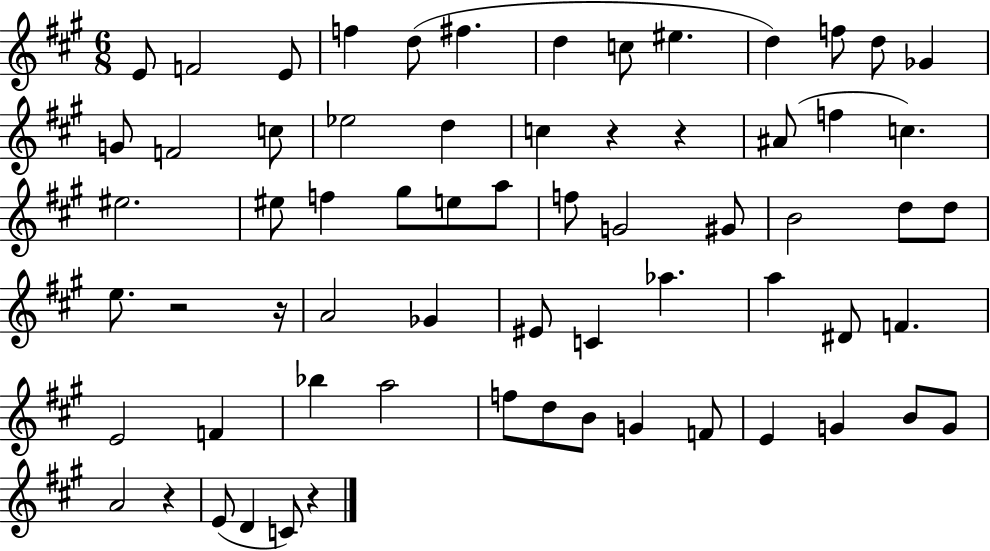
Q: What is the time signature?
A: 6/8